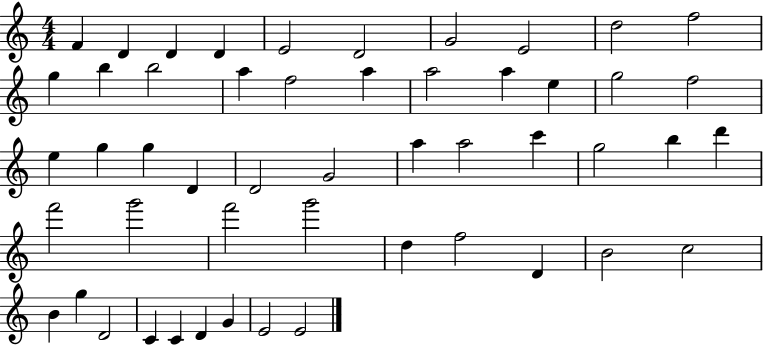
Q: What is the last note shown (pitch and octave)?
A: E4